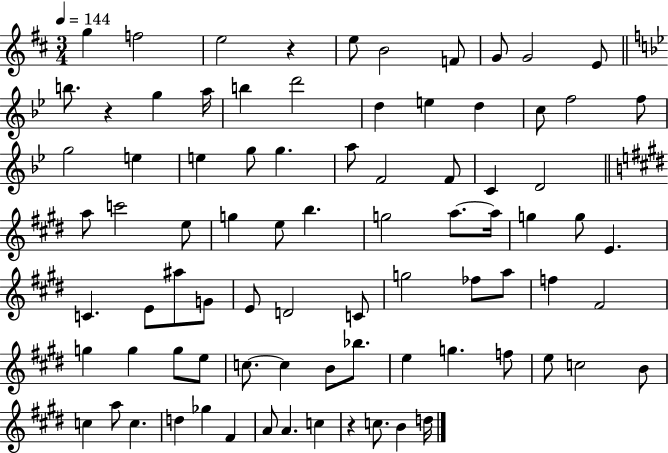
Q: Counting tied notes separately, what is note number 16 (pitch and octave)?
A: E5